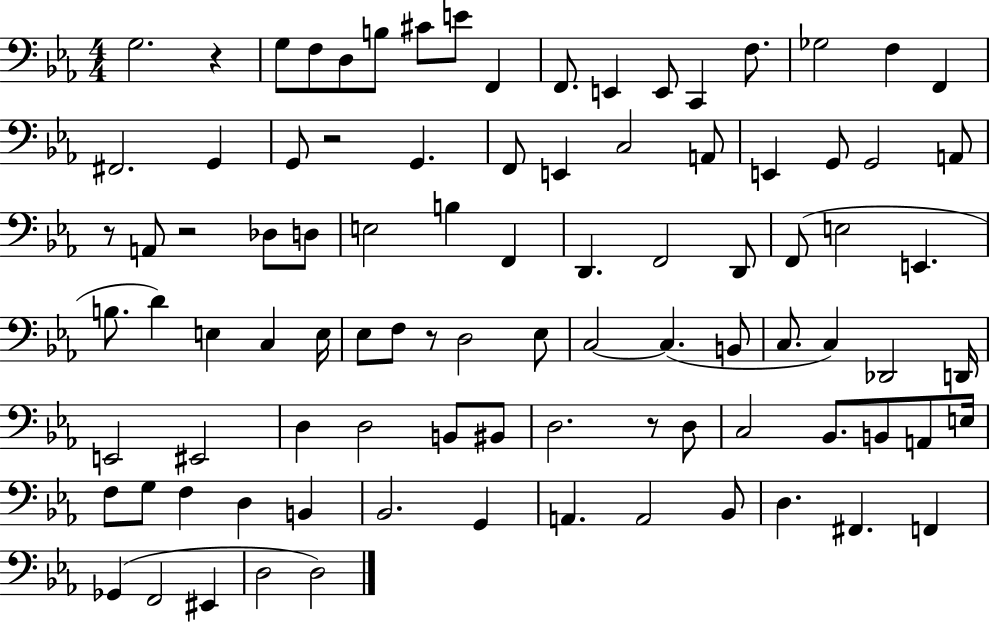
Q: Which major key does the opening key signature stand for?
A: Eb major